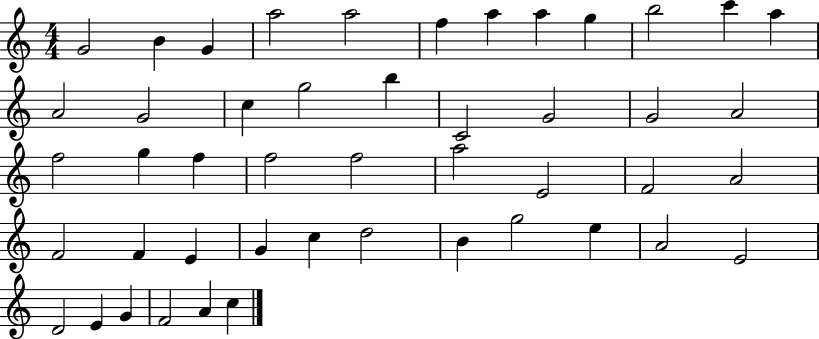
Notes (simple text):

G4/h B4/q G4/q A5/h A5/h F5/q A5/q A5/q G5/q B5/h C6/q A5/q A4/h G4/h C5/q G5/h B5/q C4/h G4/h G4/h A4/h F5/h G5/q F5/q F5/h F5/h A5/h E4/h F4/h A4/h F4/h F4/q E4/q G4/q C5/q D5/h B4/q G5/h E5/q A4/h E4/h D4/h E4/q G4/q F4/h A4/q C5/q